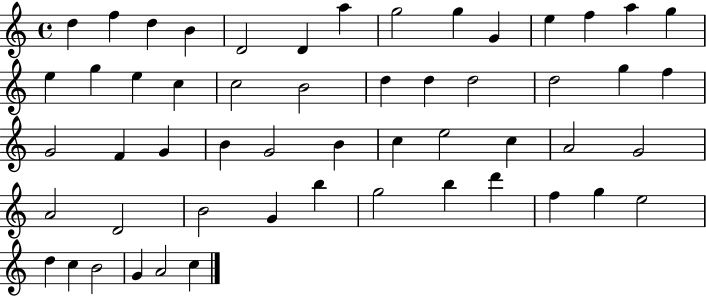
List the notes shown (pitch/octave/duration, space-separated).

D5/q F5/q D5/q B4/q D4/h D4/q A5/q G5/h G5/q G4/q E5/q F5/q A5/q G5/q E5/q G5/q E5/q C5/q C5/h B4/h D5/q D5/q D5/h D5/h G5/q F5/q G4/h F4/q G4/q B4/q G4/h B4/q C5/q E5/h C5/q A4/h G4/h A4/h D4/h B4/h G4/q B5/q G5/h B5/q D6/q F5/q G5/q E5/h D5/q C5/q B4/h G4/q A4/h C5/q